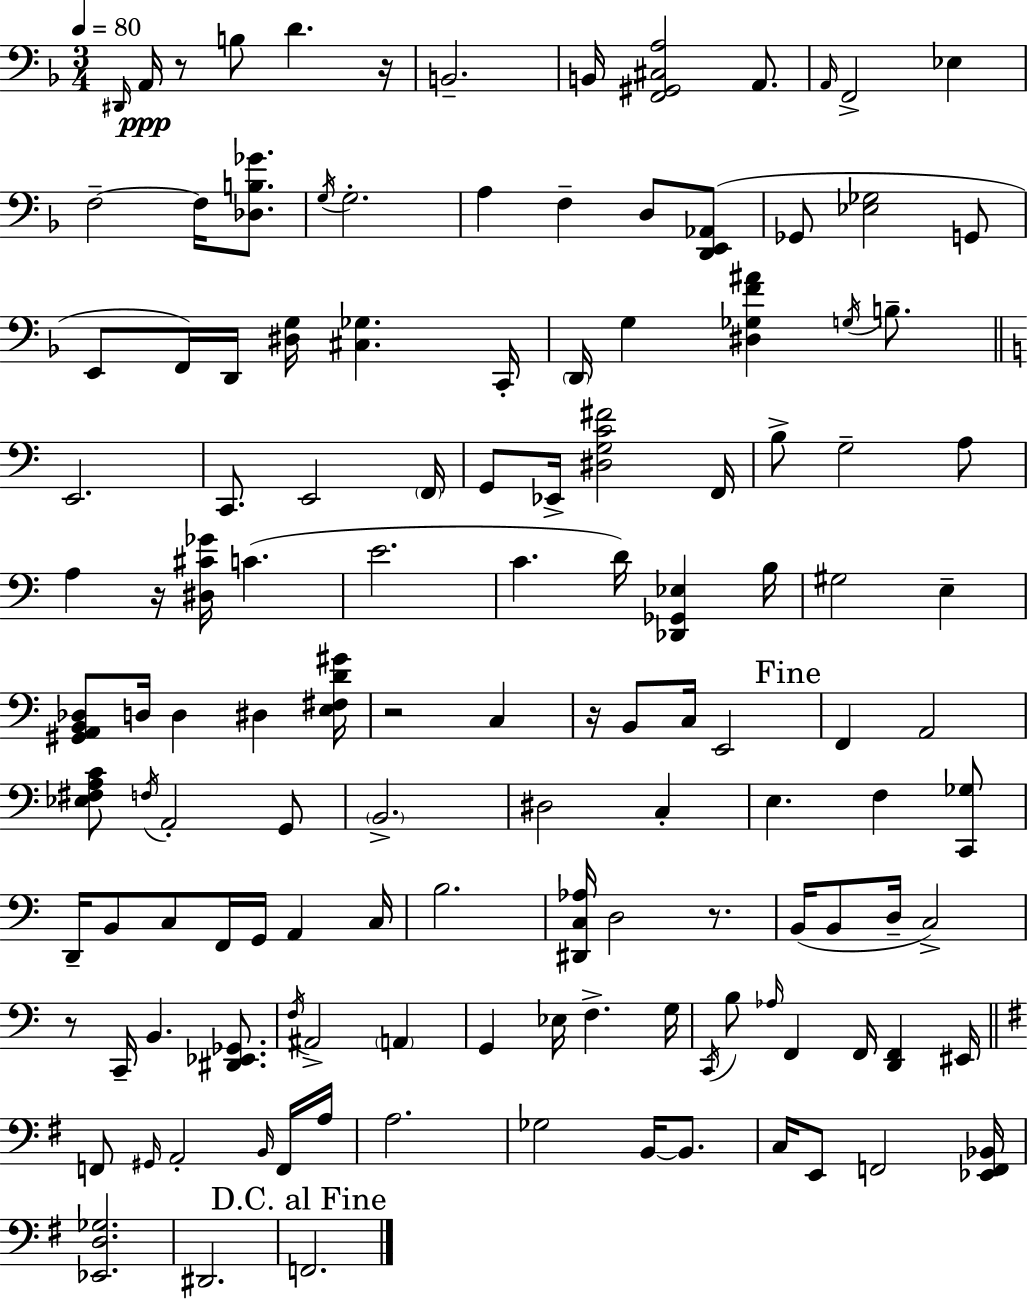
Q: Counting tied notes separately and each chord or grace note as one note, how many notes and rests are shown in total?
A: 131